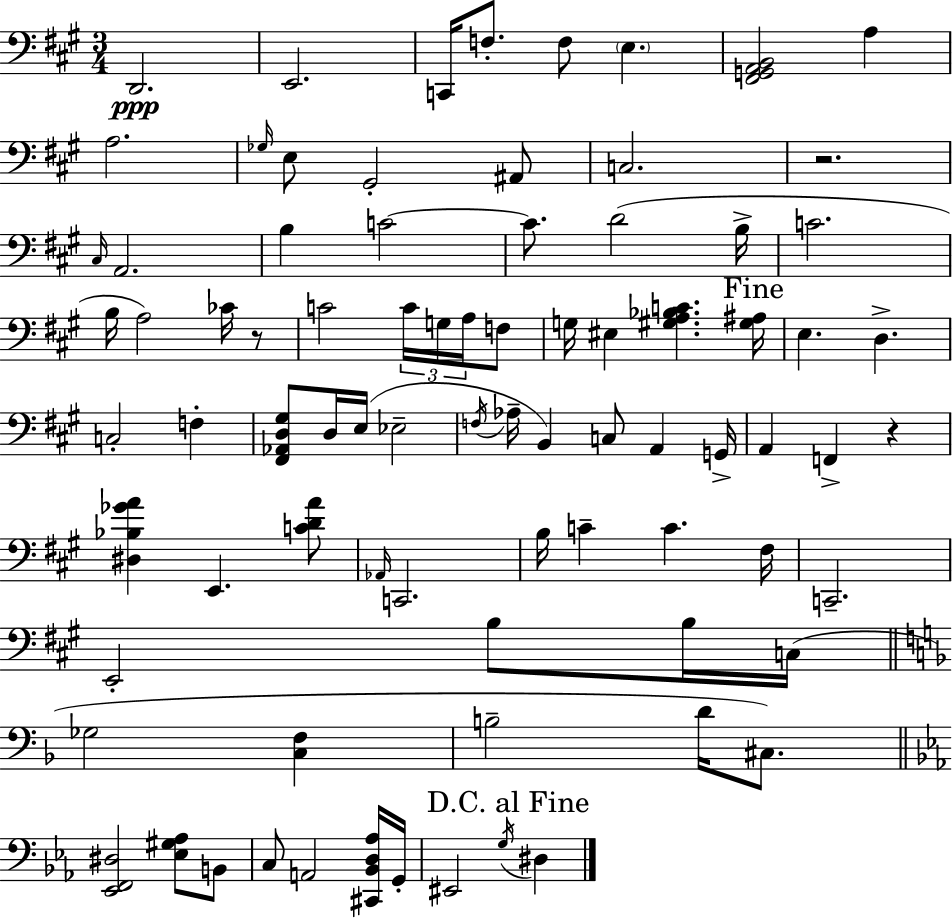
D2/h. E2/h. C2/s F3/e. F3/e E3/q. [F#2,G2,A2,B2]/h A3/q A3/h. {Gb3/s} E3/e G#2/h A#2/e C3/h. R/h. {C#3/s} A2/h. B3/q C4/h C4/e. D4/h B3/s C4/h. B3/s A3/h Cb4/s R/e C4/h 3(C4/s G3/s A3/s) F3/e G3/s E#3/q [G#3,A3,Bb3,C4]/q. [G#3,A#3]/s E3/q. D3/q. C3/h F3/q [F#2,Ab2,D3,G#3]/e D3/s E3/s Eb3/h {F3/s} Ab3/s B2/q C3/e A2/q G2/s A2/q F2/q R/q [D#3,Bb3,Gb4,A4]/q E2/q. [C4,D4,A4]/e {Ab2/s} C2/h. B3/s C4/q C4/q. F#3/s C2/h. E2/h B3/e B3/s C3/s Gb3/h [C3,F3]/q B3/h D4/s C#3/e. [Eb2,F2,D#3]/h [Eb3,G#3,Ab3]/e B2/e C3/e A2/h [C#2,Bb2,D3,Ab3]/s G2/s E#2/h {G3/s} D#3/q